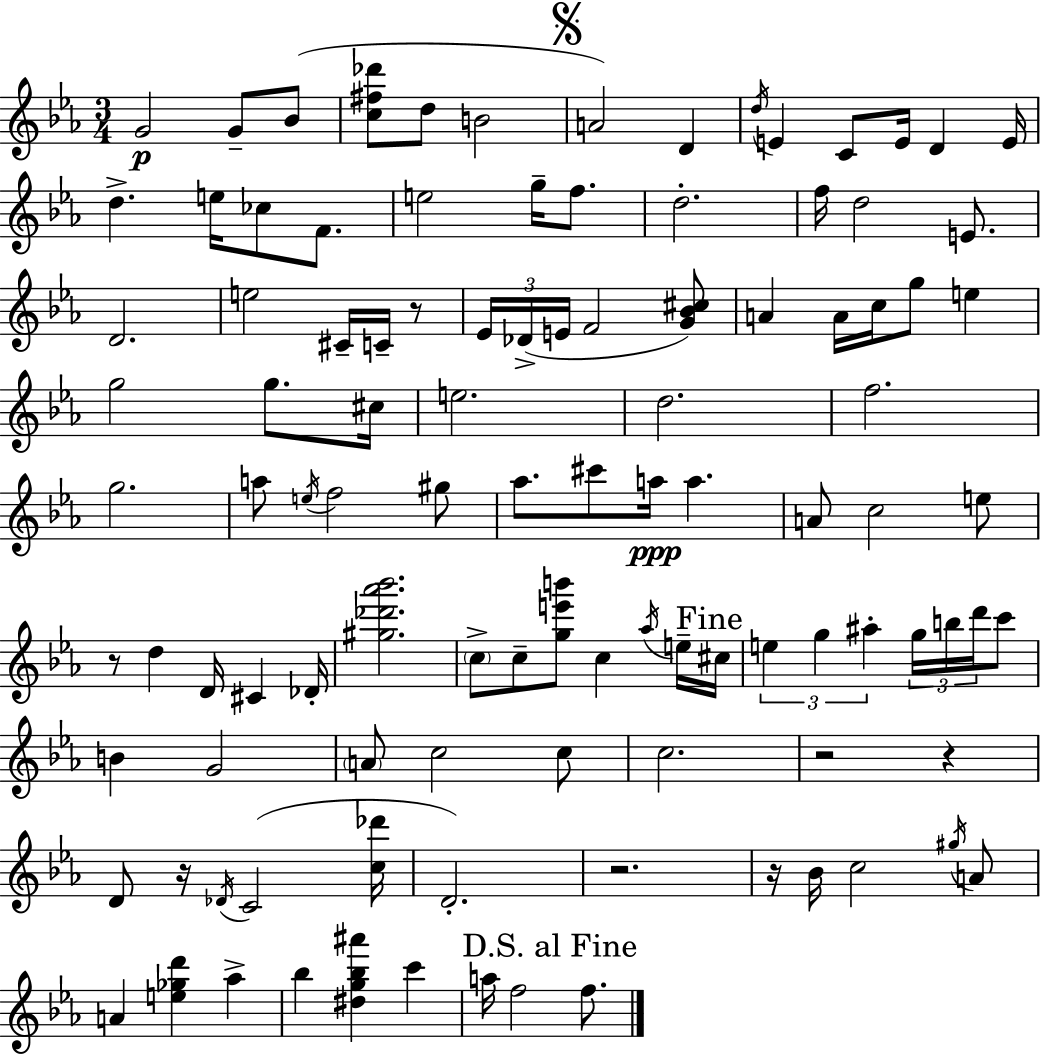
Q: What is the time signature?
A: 3/4